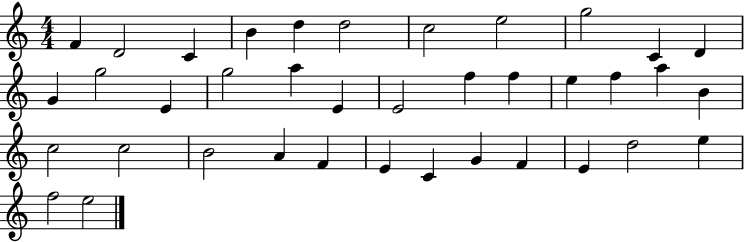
{
  \clef treble
  \numericTimeSignature
  \time 4/4
  \key c \major
  f'4 d'2 c'4 | b'4 d''4 d''2 | c''2 e''2 | g''2 c'4 d'4 | \break g'4 g''2 e'4 | g''2 a''4 e'4 | e'2 f''4 f''4 | e''4 f''4 a''4 b'4 | \break c''2 c''2 | b'2 a'4 f'4 | e'4 c'4 g'4 f'4 | e'4 d''2 e''4 | \break f''2 e''2 | \bar "|."
}